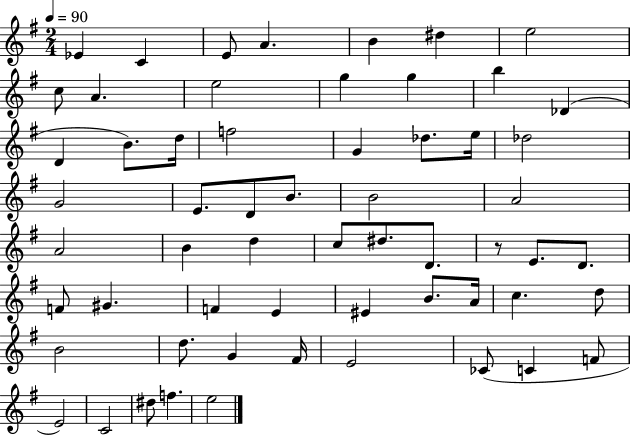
Eb4/q C4/q E4/e A4/q. B4/q D#5/q E5/h C5/e A4/q. E5/h G5/q G5/q B5/q Db4/q D4/q B4/e. D5/s F5/h G4/q Db5/e. E5/s Db5/h G4/h E4/e. D4/e B4/e. B4/h A4/h A4/h B4/q D5/q C5/e D#5/e. D4/e. R/e E4/e. D4/e. F4/e G#4/q. F4/q E4/q E#4/q B4/e. A4/s C5/q. D5/e B4/h D5/e. G4/q F#4/s E4/h Cb4/e C4/q F4/e E4/h C4/h D#5/e F5/q. E5/h